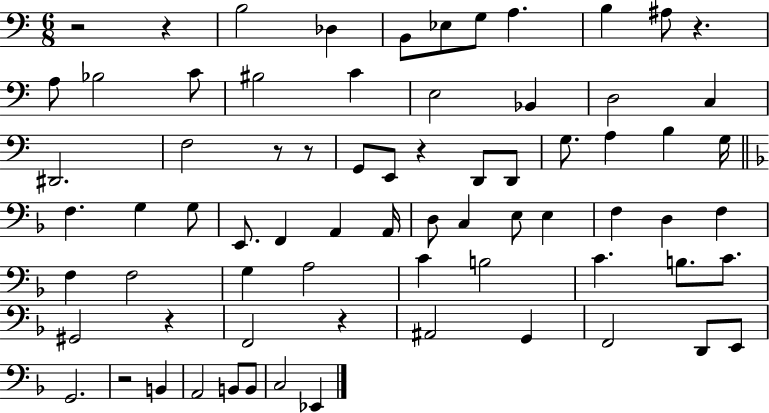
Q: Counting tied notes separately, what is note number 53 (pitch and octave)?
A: A#2